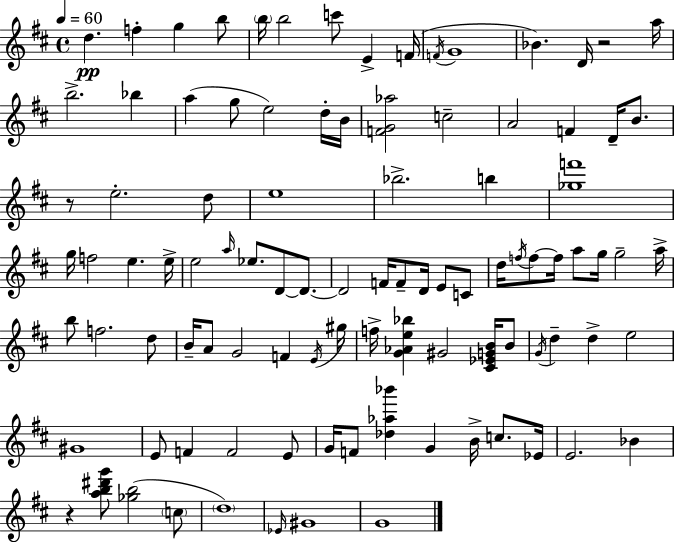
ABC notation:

X:1
T:
M:C
L:1/8
Q:1/4=60
K:D
!pp!d3 .=f2 g2 b | b/2 b4 =c' !accent!E2 (=F/2 | {/=F/2} G8 | _B3) D/2 z4 a/2 |
!accent!b6 _b2 | (a2 g e4) .d/2 B/2 | [=FG_a]4 !tenuto!=c4 | A4 =F2 !tenuto!D/2 B3/2 |
z .e6 d | e8 | !accent!_b6 =b2 | [_g=f']8 |
g/2 =f4 e3 !accent!e/2 | e4 {a/2} _e3/2 D- D3/2- | D4 =F/2 !tenuto!=F D/2 E =C | d/2 {/=f/2} =f- =f/2 a g/2 !tenuto!g4 !accent!a/2 |
b =f6 d | !tenuto!B/2 A G4 =F2 {/E/2} ^g/2 | !accent!=f/2 [G_Ae_b]2 ^G4 [C_E=G=B]/2 =B | {/G/2} !tenuto!d2 !accent!d2 e4 |
^G8 | E =F2 =F4 E | G/2 =F [_d_a_b']2 G2 !accent!=B/2 =c3/2 _E/2 | E6 _B2 |
z2 [ab^d'g'] ([_gb]4 =c | d8) | {_E/2} ^G8 | G8 |]